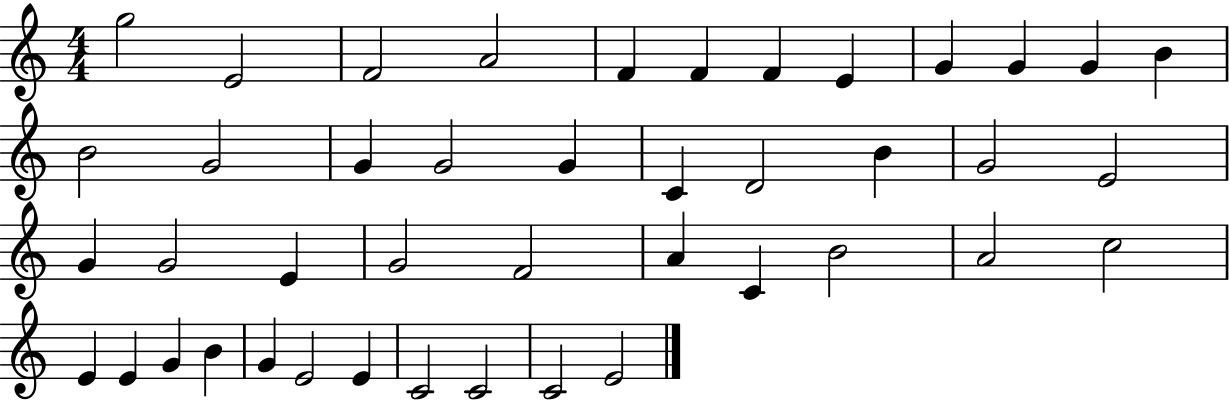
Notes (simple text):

G5/h E4/h F4/h A4/h F4/q F4/q F4/q E4/q G4/q G4/q G4/q B4/q B4/h G4/h G4/q G4/h G4/q C4/q D4/h B4/q G4/h E4/h G4/q G4/h E4/q G4/h F4/h A4/q C4/q B4/h A4/h C5/h E4/q E4/q G4/q B4/q G4/q E4/h E4/q C4/h C4/h C4/h E4/h